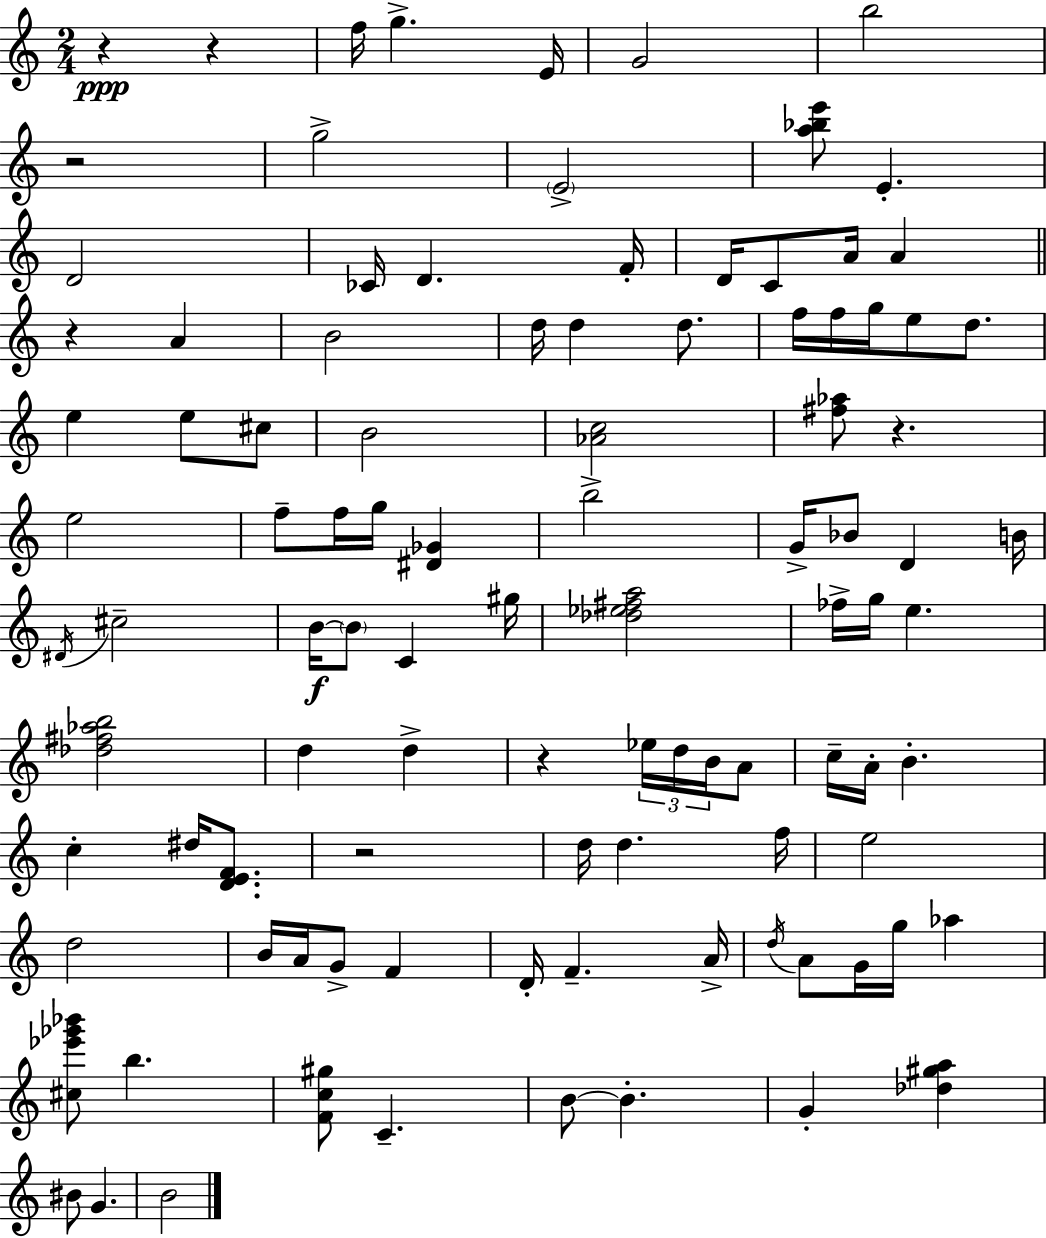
{
  \clef treble
  \numericTimeSignature
  \time 2/4
  \key a \minor
  r4\ppp r4 | f''16 g''4.-> e'16 | g'2 | b''2 | \break r2 | g''2-> | \parenthesize e'2-> | <a'' bes'' e'''>8 e'4.-. | \break d'2 | ces'16 d'4. f'16-. | d'16 c'8 a'16 a'4 | \bar "||" \break \key c \major r4 a'4 | b'2 | d''16 d''4 d''8. | f''16 f''16 g''16 e''8 d''8. | \break e''4 e''8 cis''8 | b'2 | <aes' c''>2 | <fis'' aes''>8 r4. | \break e''2 | f''8-- f''16 g''16 <dis' ges'>4 | b''2-> | g'16-> bes'8 d'4 b'16 | \break \acciaccatura { dis'16 } cis''2-- | b'16~\f \parenthesize b'8 c'4 gis''16 | <des'' ees'' fis'' a''>2 | fes''16-> g''16 e''4. | \break <des'' fis'' aes'' b''>2 | d''4 d''4-> | r4 \tuplet 3/2 { ees''16 d''16 b'16 } a'8 | c''16-- a'16-. b'4.-. | \break c''4-. dis''16 <d' e' f'>8. | r2 | d''16 d''4. f''16 | e''2 | \break d''2 | b'16 a'16 g'8-> f'4 | d'16-. f'4.-- a'16-> | \acciaccatura { d''16 } a'8 g'16 g''16 aes''4 | \break <cis'' ees''' ges''' bes'''>8 b''4. | <f' c'' gis''>8 c'4.-- | b'8~ b'4.-. | g'4-. <des'' gis'' a''>4 | \break bis'8 g'4. | b'2 | \bar "|."
}